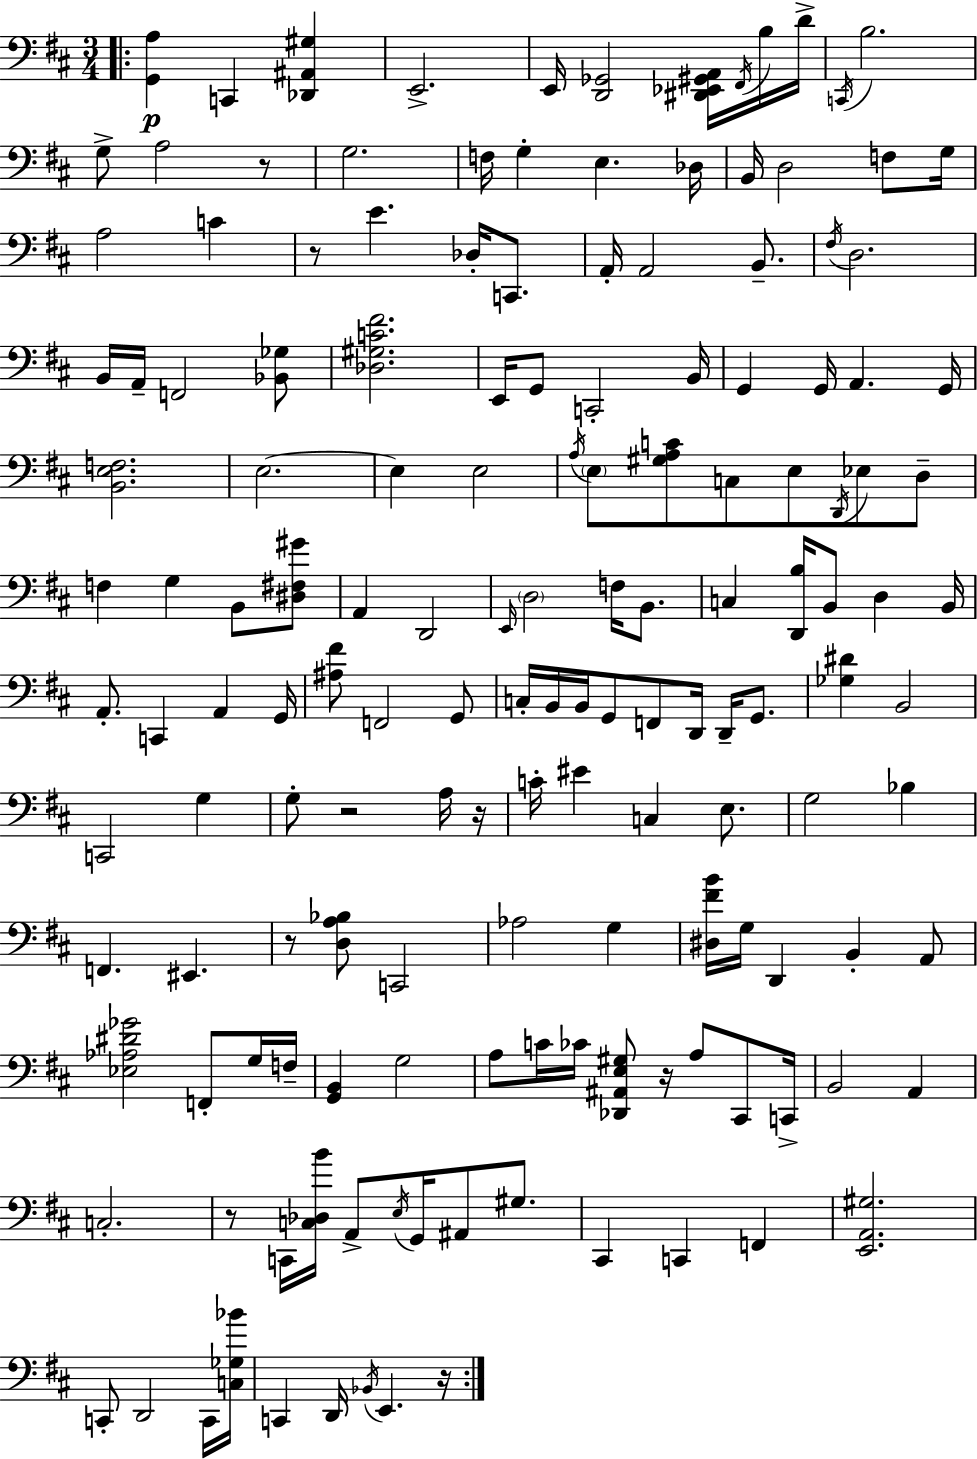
X:1
T:
M:3/4
L:1/8
K:D clef=bass
|: !p![G,,A,]2 =C,,2 [_D,,^A,,^G,]2 | !accent!E,,6 | E,,/2 [D,,_G,,]4 [^D,,_E,,^G,,A,,]/2 {/F,,/2} B,/2 !accent!=D/2 | {/=C,,/2} B,6 |
!accent!G, A,4 z | G,6 | =F,/2 .G,2 E,3 _D,/2 | B,,/2 D,4 =F, G,/2 |
A,4 =C2 | z E3 ._D,/2 =C,,3/2 | .A,,/2 A,,4 !tenuto!B,,3/2 | {/F,/2} D,6 |
B,,/2 !tenuto!A,,/2 =F,,4 [_B,,_G,] | [_D,^G,=CF]6 | E,,/2 G,, .=C,,4 B,,/2 | G,,2 G,,/2 A,,3 G,,/2 |
[B,,E,=F,]6 | E,6- | E,2 E,4 | {/A,/2} E, [^G,A,=C] =C, E, {/D,,/2} _E, !tenuto!D, |
=F,2 G,2 B,, [^D,^F,^G] | A,,2 D,,4 | {E,,/2} D,4 =F,/2 B,,3/2 | =C,2 [D,,B,]/2 B,, D,2 B,,/2 |
.A,,3/2 =C,,2 A,,2 G,,/2 | [^A,F] =F,,4 G,, | .=C,/2 B,,/2 B,,/2 G,, =F,, D,,/2 !tenuto!D,,/2 G,,3/2 | [_G,^D]2 B,,4 |
=C,,4 G,2 | .G, z4 A,/2 z/2 | .=C/2 ^E2 =C,2 =E,3/2 | G,4 _B,2 |
=F,,3 ^E,,3 | z [D,A,_B,] =C,,4 | _A,4 G,2 | [^D,FB]/2 G,/2 =D,,2 .B,,2 A,, |
[_E,_A,^D_G]4 .=F,, =G,/2 !tenuto!=F,/2 | [G,,B,,]2 G,4 | A, =C/2 _C/2 [_D,,^A,,E,^G,] z/2 =A, ^C,, !accent!=C,,/2 | B,,4 A,,2 |
.=C,6 | z =C,,/2 [=C,_D,B]/2 !accent!A,, {/E,/2} G,,/2 ^A,, ^G,3/2 | C,,2 =C,,2 =F,,2 | [E,,A,,^G,]6 |
.=C,, D,,4 =C,,/2 [=C,_G,_B]/2 | =C,,2 D,,/2 {/_B,,/2} E,,3 z/2 :|